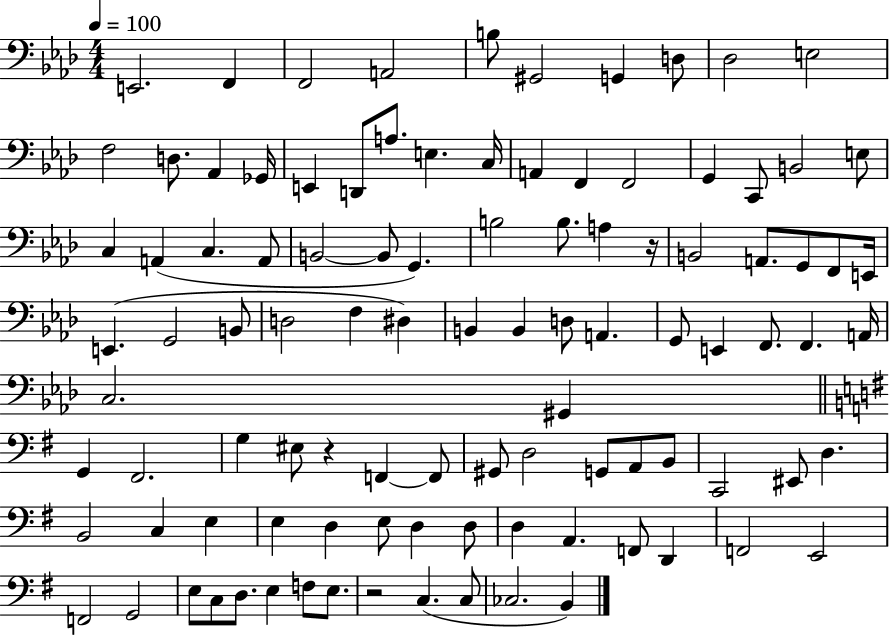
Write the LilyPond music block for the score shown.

{
  \clef bass
  \numericTimeSignature
  \time 4/4
  \key aes \major
  \tempo 4 = 100
  e,2. f,4 | f,2 a,2 | b8 gis,2 g,4 d8 | des2 e2 | \break f2 d8. aes,4 ges,16 | e,4 d,8 a8. e4. c16 | a,4 f,4 f,2 | g,4 c,8 b,2 e8 | \break c4 a,4( c4. a,8 | b,2~ b,8 g,4.) | b2 b8. a4 r16 | b,2 a,8. g,8 f,8 e,16 | \break e,4.( g,2 b,8 | d2 f4 dis4) | b,4 b,4 d8 a,4. | g,8 e,4 f,8. f,4. a,16 | \break c2. gis,4 | \bar "||" \break \key g \major g,4 fis,2. | g4 eis8 r4 f,4~ f,8 | gis,8 d2 g,8 a,8 b,8 | c,2 eis,8 d4. | \break b,2 c4 e4 | e4 d4 e8 d4 d8 | d4 a,4. f,8 d,4 | f,2 e,2 | \break f,2 g,2 | e8 c8 d8. e4 f8 e8. | r2 c4.( c8 | ces2. b,4) | \break \bar "|."
}